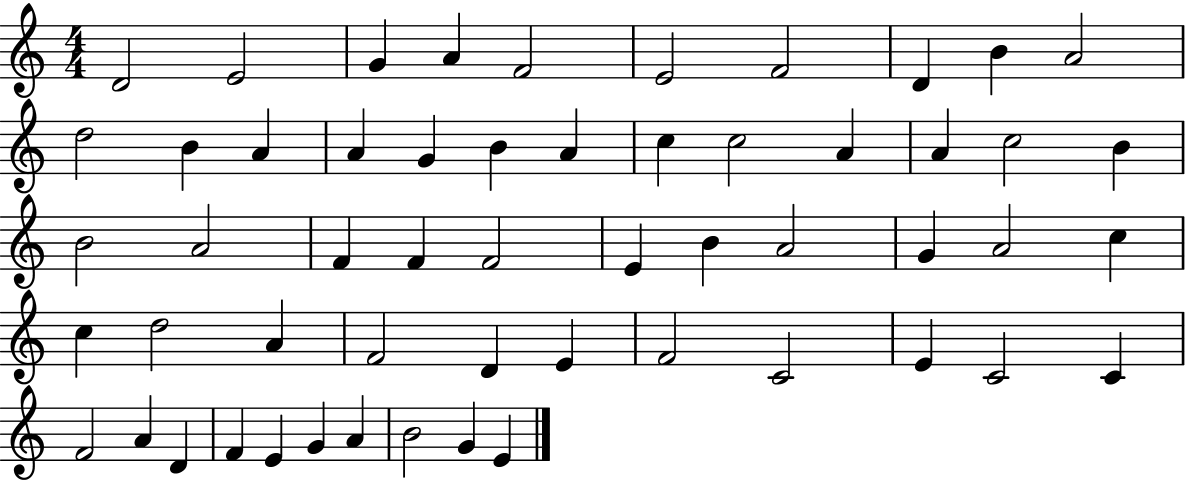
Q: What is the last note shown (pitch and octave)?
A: E4